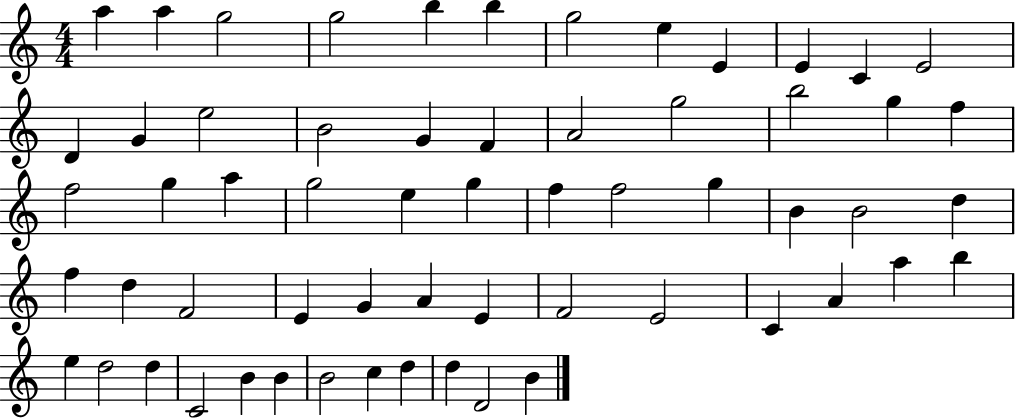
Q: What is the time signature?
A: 4/4